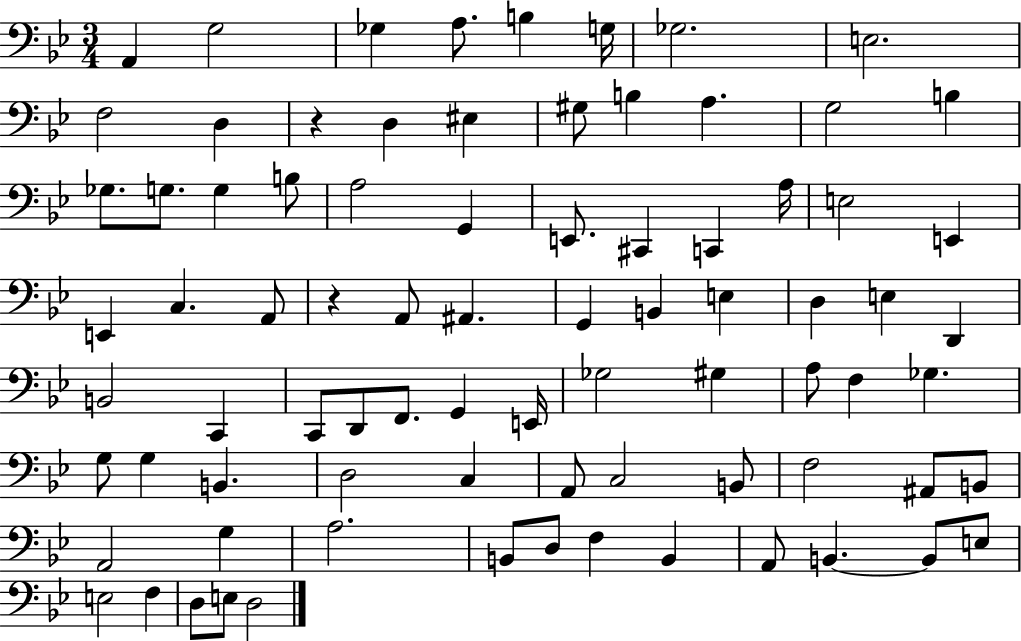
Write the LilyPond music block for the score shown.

{
  \clef bass
  \numericTimeSignature
  \time 3/4
  \key bes \major
  a,4 g2 | ges4 a8. b4 g16 | ges2. | e2. | \break f2 d4 | r4 d4 eis4 | gis8 b4 a4. | g2 b4 | \break ges8. g8. g4 b8 | a2 g,4 | e,8. cis,4 c,4 a16 | e2 e,4 | \break e,4 c4. a,8 | r4 a,8 ais,4. | g,4 b,4 e4 | d4 e4 d,4 | \break b,2 c,4 | c,8 d,8 f,8. g,4 e,16 | ges2 gis4 | a8 f4 ges4. | \break g8 g4 b,4. | d2 c4 | a,8 c2 b,8 | f2 ais,8 b,8 | \break a,2 g4 | a2. | b,8 d8 f4 b,4 | a,8 b,4.~ b,8 e8 | \break e2 f4 | d8 e8 d2 | \bar "|."
}